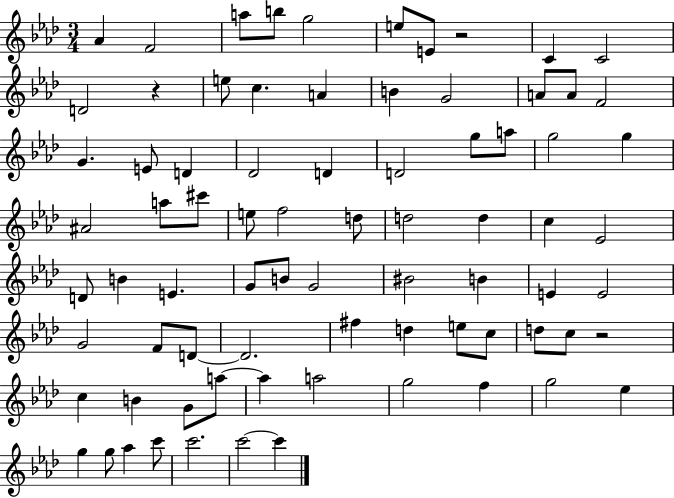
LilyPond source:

{
  \clef treble
  \numericTimeSignature
  \time 3/4
  \key aes \major
  aes'4 f'2 | a''8 b''8 g''2 | e''8 e'8 r2 | c'4 c'2 | \break d'2 r4 | e''8 c''4. a'4 | b'4 g'2 | a'8 a'8 f'2 | \break g'4. e'8 d'4 | des'2 d'4 | d'2 g''8 a''8 | g''2 g''4 | \break ais'2 a''8 cis'''8 | e''8 f''2 d''8 | d''2 d''4 | c''4 ees'2 | \break d'8 b'4 e'4. | g'8 b'8 g'2 | bis'2 b'4 | e'4 e'2 | \break g'2 f'8 d'8~ | d'2. | fis''4 d''4 e''8 c''8 | d''8 c''8 r2 | \break c''4 b'4 g'8 a''8~ | a''4 a''2 | g''2 f''4 | g''2 ees''4 | \break g''4 g''8 aes''4 c'''8 | c'''2. | c'''2~ c'''4 | \bar "|."
}